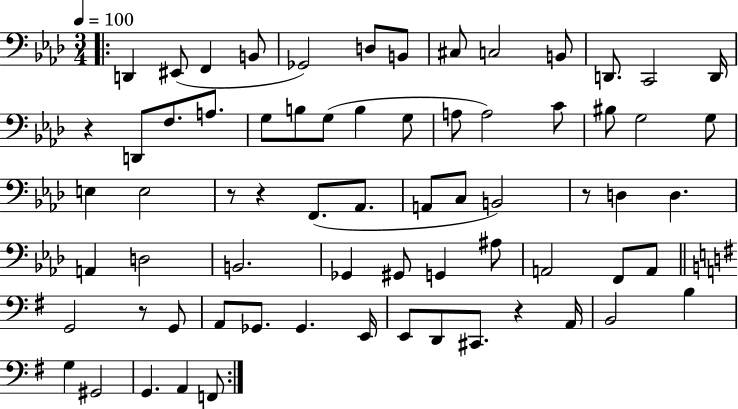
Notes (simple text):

D2/q E#2/e F2/q B2/e Gb2/h D3/e B2/e C#3/e C3/h B2/e D2/e. C2/h D2/s R/q D2/e F3/e. A3/e. G3/e B3/e G3/e B3/q G3/e A3/e A3/h C4/e B#3/e G3/h G3/e E3/q E3/h R/e R/q F2/e. Ab2/e. A2/e C3/e B2/h R/e D3/q D3/q. A2/q D3/h B2/h. Gb2/q G#2/e G2/q A#3/e A2/h F2/e A2/e G2/h R/e G2/e A2/e Gb2/e. Gb2/q. E2/s E2/e D2/e C#2/e. R/q A2/s B2/h B3/q G3/q G#2/h G2/q. A2/q F2/e